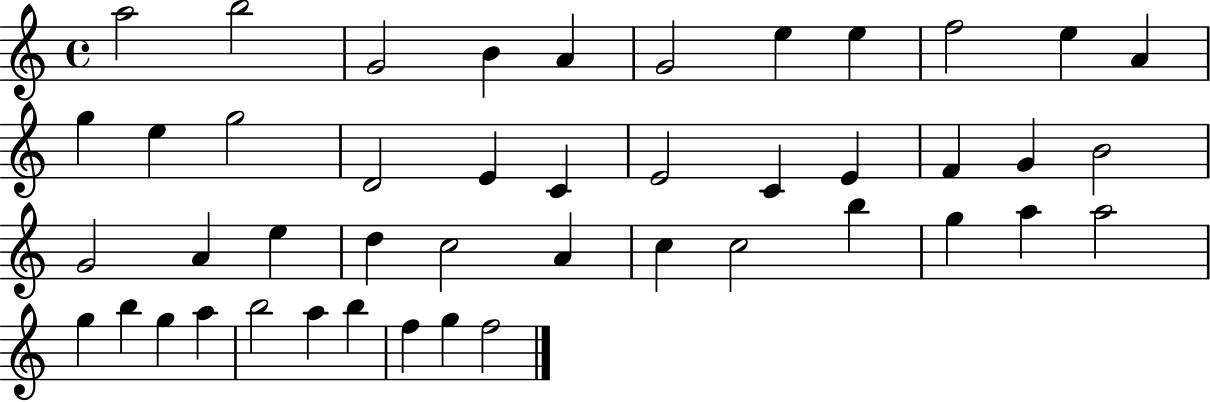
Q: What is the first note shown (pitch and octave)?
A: A5